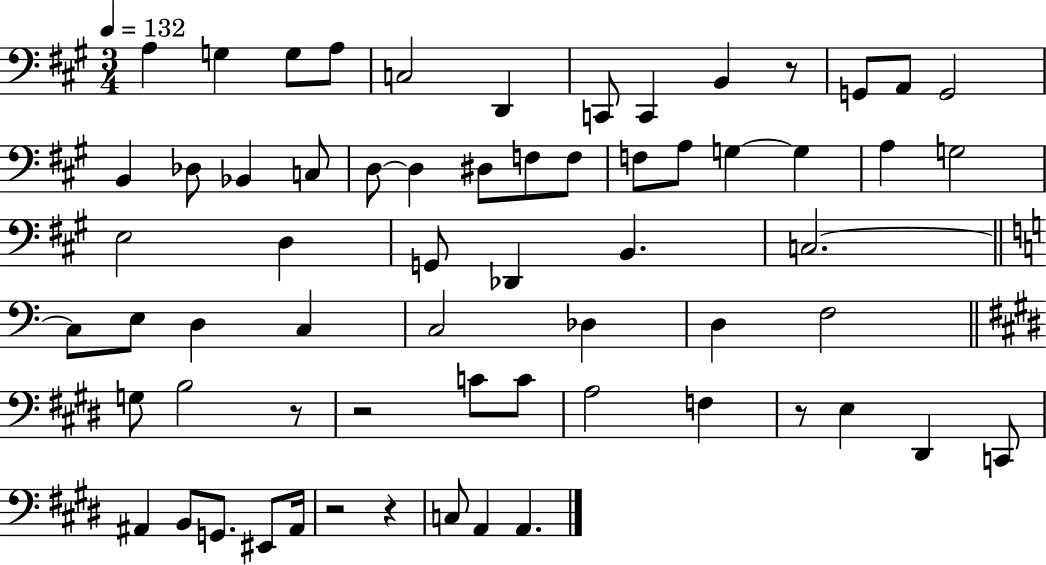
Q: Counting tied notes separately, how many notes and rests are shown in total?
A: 64